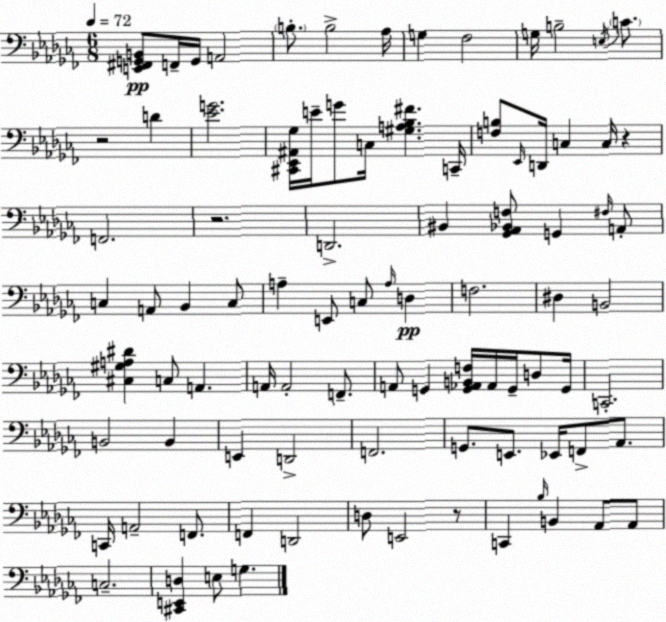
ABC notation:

X:1
T:
M:6/8
L:1/8
Q:1/4=72
K:Abm clef=bass
!pp![=E,,^F,,=G,,=B,,] !tenuto!=F,,/2 =G,,/2 =A,,4 | .=B,3/2 !accent!=B,4 A,/2 | =G,2 F,4 | =G,/2 !tenuto!=B,4 {/=E,/2} =C3/2 |
z4 =D2 | [E=G]6 | [^C,,E,,^A,,G,]/2 !tenuto!=E/2 =G =C,/2 [^G,=A,B,^F]3 !tenuto!=C,,/2 | [=F,=B,] {E,,/2} =D,,/2 =C,2 =C,/2 z2 |
=F,,6 | z6 | !accent!=D,,6 | ^B,,2 [G,,A,,_B,,=F,] =G,,2 {^F,/2} .=A,, |
=C,2 =A,, B,,2 =C, | !tenuto!=A,2 =E,, =C, {=A,/2} !pp!=D,2 | =F,6 | ^D,2 =B,,4 |
[^C,^G,=A,^D]2 =C, =A,,3 | =A,,/2 .=A,,4 !tenuto!=F,,3/2 | =A,, =G,,2 [=G,,_A,,=B,,=F,]/2 _A,,/2 !tenuto!=G,,/2 =D, =G,,/2 | .=C,,6 |
=B,,4 =B,,2 | =E,,2 !accent!=D,,4 | =F,,6 | =G,,3/2 =E,,3/2 _E,,/2 !accent!=F,, A,,3/2 |
=C,,/2 !tenuto!=A,,4 =F,,3/2 | =F,,2 =D,,4 | =D, =E,,4 z | =C,,2 {B,/2} =B,,2 A,, A,, |
!tenuto!=C,6 | [^C,,=E,,=D,]2 =E, =G,3 |]